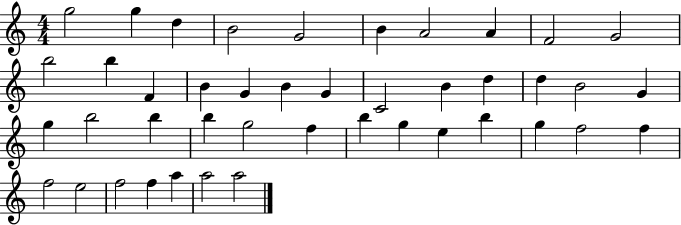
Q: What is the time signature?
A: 4/4